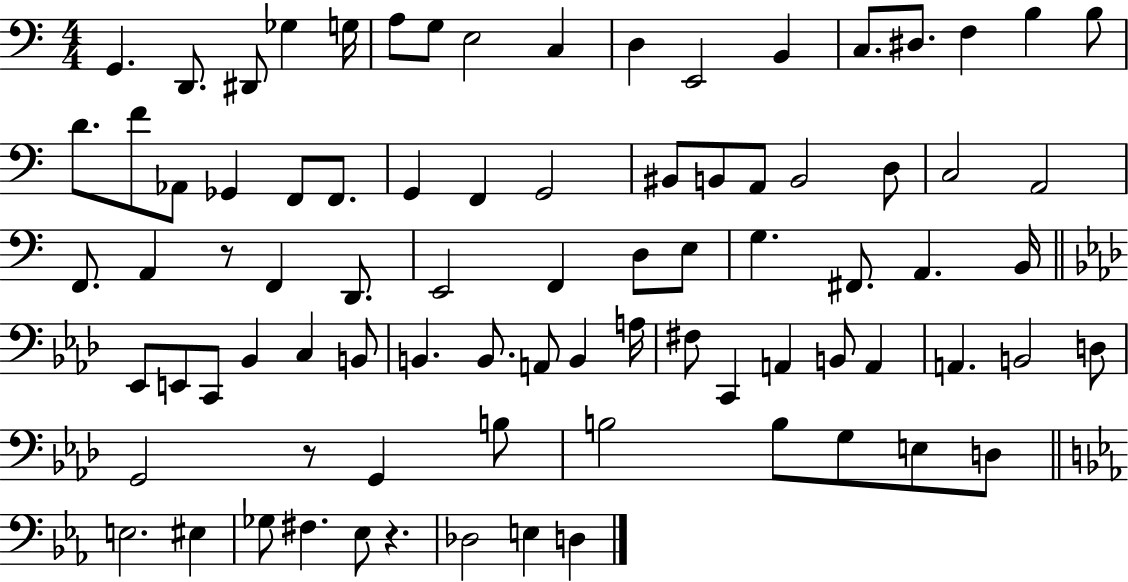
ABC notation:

X:1
T:
M:4/4
L:1/8
K:C clef=bass
G,,3 D,,3/2 ^D,, _G,2 =G,/2 | A, G, E,4 C,2 | D,2 E,,4 B,,2 | C,3/2 ^D,3/2 F,2 B,2 B, |
D3/2 F _A,, _G,,2 F,, F,,3/2 | G,,2 F,,2 G,,4 | ^B,, =B,, A,, =B,,4 D, | C,4 A,,4 |
F,,3/2 A,,2 z F,,2 D,,3/2 | E,,4 F,,2 D, E, | G,3 ^F,,3/2 A,,3 B,,/2 ||
K:Ab clef=bass
E,, =E,, C,, B,,2 C,2 =B,, | =B,,3 =B,,3/2 =A,, =B,,2 =A,/2 | ^F, C,,2 =A,,2 =B,, =A,,2 | =A,,3 =B,,4 =D, |
G,,4 z G,,2 =B, | =B,4 =B, G, =E, =D, ||
K:Eb clef=bass
=E,6 ^E,2 | _G, ^F,3 E, z3 | _D,4 =E,2 =D,2 |]